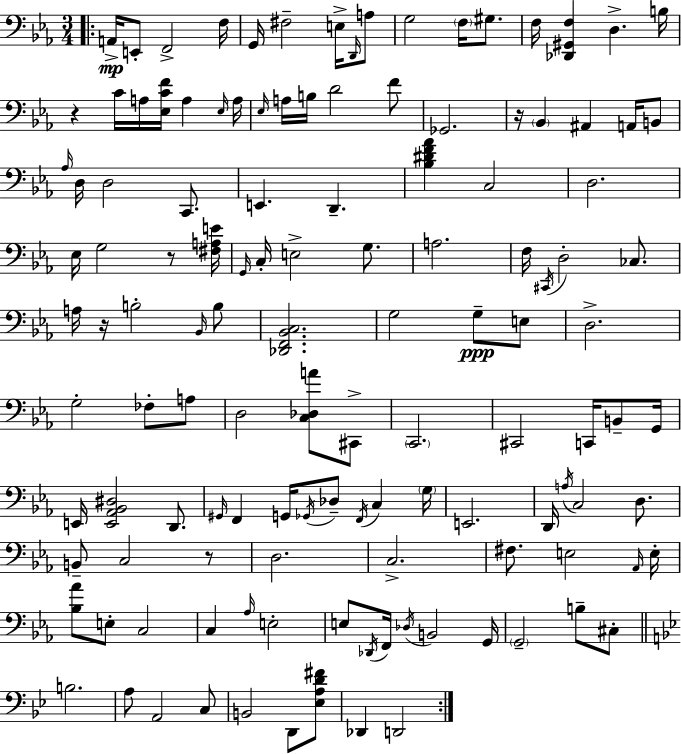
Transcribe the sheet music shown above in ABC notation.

X:1
T:
M:3/4
L:1/8
K:Eb clef=bass
|: !mp!!accent!=A,,/2 .=E,, !accent!F,,4 F,/2 | G,,/2 !tenuto!^F,4 !accent!=E,/2 {D,,/2} =A, | G,4 F,/2 ^G,3/2 | F,/2 [_D,,^G,,F,]2 !accent!=D,3 =B,/2 |
z2 C/2 =A,/2 [E,CF]/2 =A,2 {E,/2} =A,/2 | {E,/2} =A,/2 =B,/2 D4 F | _G,,6 | z/2 B,,2 ^A,,2 =A,,/2 =B,, |
{A,/2} D,/2 D,4 C,,3/2 | =E,,3 !tenuto!D,,3 | [B,^DFA]2 C,4 | D,6 |
E,/2 G,4 z [^F,=A,=E]/2 | {G,,/2} .C,/2 !accent!=E,4 G,3/2 | =A,6 | F,/2 {/^C,,/2} .D,4 _C,3/2 |
=A,/2 z/2 .=B,4 {_B,,/2} =B, | [_D,,F,,B,,C,]6 | G,4 !ppp!!tenuto!G, =E, | !accent!D,6 |
.G,4 ._F, =A, | D,4 [C,_D,=A] !accent!^C,, | C,,6 | ^C,,4 =C,,/2 !tenuto!=B,, G,,/2 |
=E,,/2 [=E,,A,,B,,^D,]4 =D,,3/2 | {^G,,/2} F,,2 =G,,/2 {/_G,,/2} !tenuto!_D, {/F,,/2} C,2 =G,/2 | =E,,6 | D,,/2 {/=A,/2} C,4 D,3/2 |
!tenuto!=B,, C,4 z | D,6 | !accent!C,6 | ^F,3/2 =E,4 {A,,/2} .=E,/2 |
[B,A] .=E, C,4 | C,2 {A,/2} .=E,4 | =E, {/_D,,/2} F,,/2 {/_D,/2} =B,,4 G,,/2 | !tenuto!G,,4 !tenuto!=B, .^C, ||
K:Gm clef=bass
=B,6 | A, A,,4 C, | =B,,4 D,, [E,A,D^F] | _D,,2 =D,,4 :|